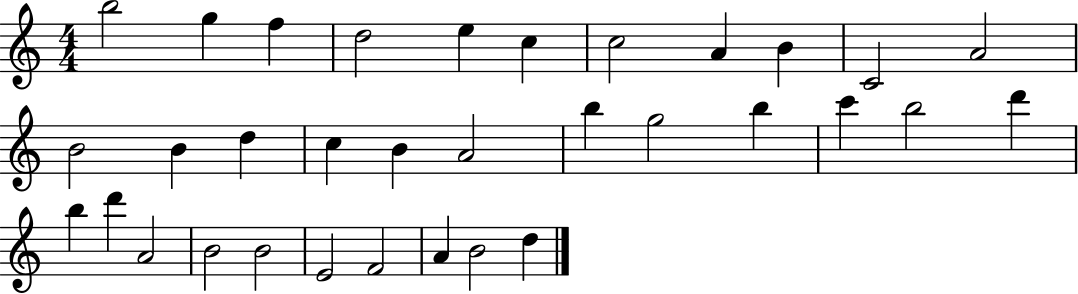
{
  \clef treble
  \numericTimeSignature
  \time 4/4
  \key c \major
  b''2 g''4 f''4 | d''2 e''4 c''4 | c''2 a'4 b'4 | c'2 a'2 | \break b'2 b'4 d''4 | c''4 b'4 a'2 | b''4 g''2 b''4 | c'''4 b''2 d'''4 | \break b''4 d'''4 a'2 | b'2 b'2 | e'2 f'2 | a'4 b'2 d''4 | \break \bar "|."
}